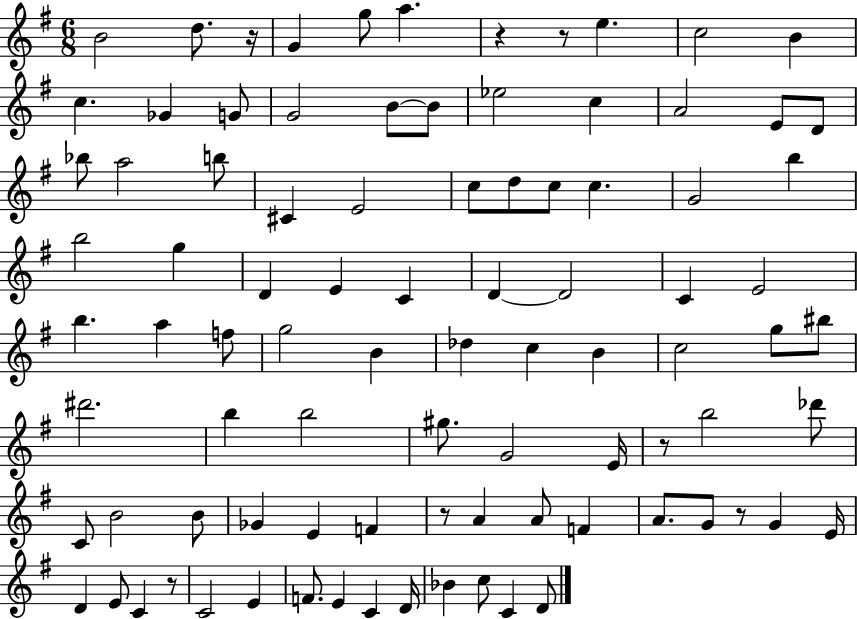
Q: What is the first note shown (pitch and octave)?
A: B4